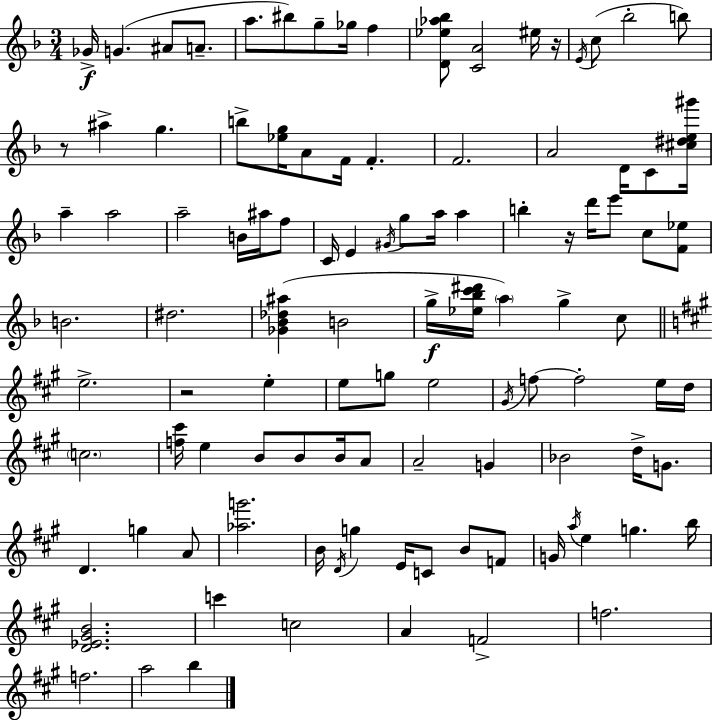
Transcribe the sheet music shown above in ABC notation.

X:1
T:
M:3/4
L:1/8
K:F
!f!!accent!_G/2 (=G3 ^A !tenuto!=A3/2 | a3/2 ^b) !tenuto!g _g/2 f2 | [D_e_ab] [C=A]4 ^e/2 z/2 | {/E/2} (c .b4 =b) |
z !accent!^a2 g3 | !accent!=b [_eg]/2 A F/2 .F3 | F6 | A4 D/2 C [^c^de^g']/2 |
!tenuto!a2 a4 | !tenuto!a4 =B/2 ^a/2 f | C/2 E2 {/^G/2} =g a/2 a2 | .=b2 z/2 d'/2 e' c [F_e] |
=B6 | ^d6 | ([_GB_d^a]2 =B4 | !f!!accent!g/2 [_ebc'^d']/2 a2) !accent!g2 c ||
K:A
!accent!e6 | z4 .e2 | e =g e4 | {/G/2} =f- .=f4 e/2 d/2 |
=c6 | [=fc']/2 e2 B B B/2 A | !tenuto!A4 =G2 | _B4 !accent!d/2 =G3/2 |
D3 =g2 A | [_a=g']6 | B/2 {/D/2} =g2 E/2 =C B =F | =G/2 {/a/2} e2 =g3 b/2 |
[D_EGB]6 | =c'2 =c4 | A2 !accent!=F4 | =f6 |
=f6 | a4 b2 |]